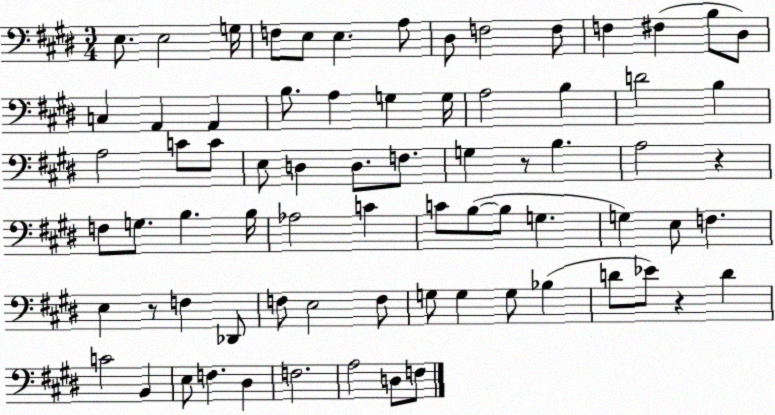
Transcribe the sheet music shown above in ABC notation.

X:1
T:
M:3/4
L:1/8
K:E clef=bass
E,3/2 E,4 =G,/2 | =F, E, E,3 A, | D, =F,4 =F, | =F,2 (^F,2 B, D,) |
=C,2 A,,2 A,,2 | B,3/2 A,2 =G,2 =G,/2 | A,4 B,2 | =D4 B,2 |
A,4 =C =C | E, =D,2 =D,3/2 =F,3/2 | =G,2 z B,3 | A,4 z2 |
=F, =G,3/2 B,3 B,/2 | _A,4 =C2 | =C (B,- B, =G,3 | =G,2) E, =F,3 |
E,2 z =F,2 _D,, | =F, E,4 =F, | =G, =G,2 =G, (_B,2 | =D _E) z2 =D2 |
=C4 B,,2 | E, =F,3 D,2 | =F,6 | A,4 =D, =F, |]